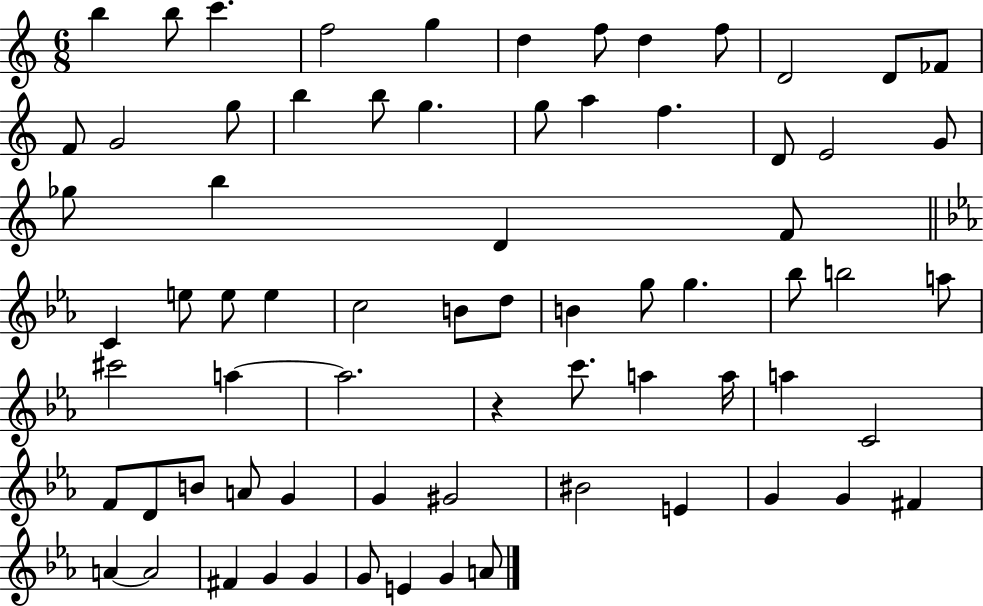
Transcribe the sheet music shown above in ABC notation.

X:1
T:
M:6/8
L:1/8
K:C
b2 b c'3 | f4 g2 | d2 f d2 f | D4 D _F |
F G4 g | b2 b g3 | g a2 f3 | D E4 G |
_g b2 D2 F ||
K:Eb
C2 =e =e =e2 | c4 =B d | =B2 g g3 | b =b4 =a |
^c'4 =a2- | =a6 | z2 c'3/2 =a2 =a/2 | =a2 C4 |
F D =B =A G2 | G2 ^G4 | ^B4 =E2 | G2 G2 ^F2 |
=A2- =A4 | ^F2 G2 G2 | G =E2 G2 =A |]